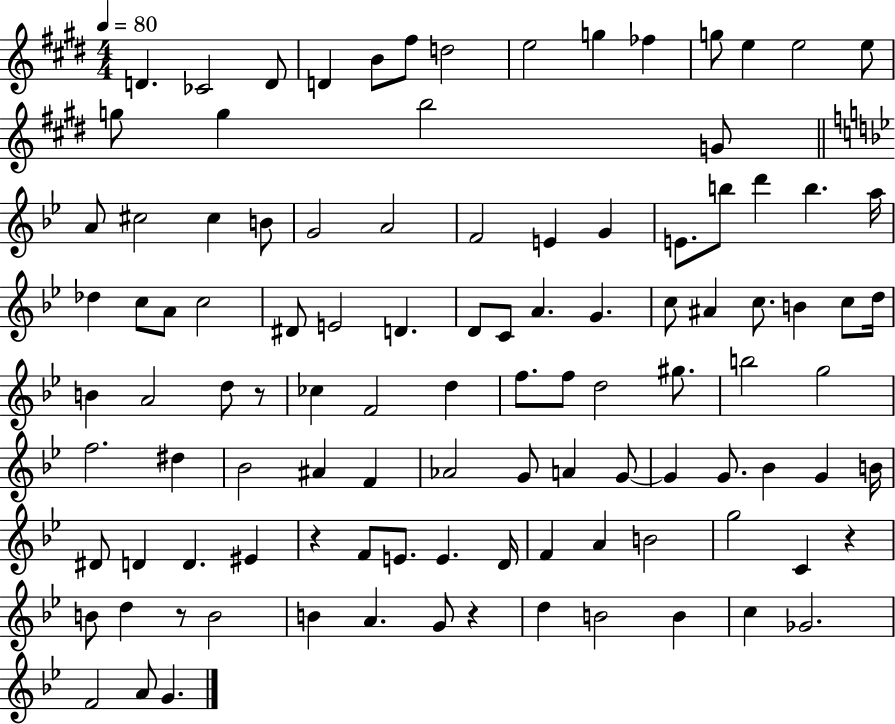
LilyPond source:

{
  \clef treble
  \numericTimeSignature
  \time 4/4
  \key e \major
  \tempo 4 = 80
  d'4. ces'2 d'8 | d'4 b'8 fis''8 d''2 | e''2 g''4 fes''4 | g''8 e''4 e''2 e''8 | \break g''8 g''4 b''2 g'8 | \bar "||" \break \key g \minor a'8 cis''2 cis''4 b'8 | g'2 a'2 | f'2 e'4 g'4 | e'8. b''8 d'''4 b''4. a''16 | \break des''4 c''8 a'8 c''2 | dis'8 e'2 d'4. | d'8 c'8 a'4. g'4. | c''8 ais'4 c''8. b'4 c''8 d''16 | \break b'4 a'2 d''8 r8 | ces''4 f'2 d''4 | f''8. f''8 d''2 gis''8. | b''2 g''2 | \break f''2. dis''4 | bes'2 ais'4 f'4 | aes'2 g'8 a'4 g'8~ | g'4 g'8. bes'4 g'4 b'16 | \break dis'8 d'4 d'4. eis'4 | r4 f'8 e'8. e'4. d'16 | f'4 a'4 b'2 | g''2 c'4 r4 | \break b'8 d''4 r8 b'2 | b'4 a'4. g'8 r4 | d''4 b'2 b'4 | c''4 ges'2. | \break f'2 a'8 g'4. | \bar "|."
}